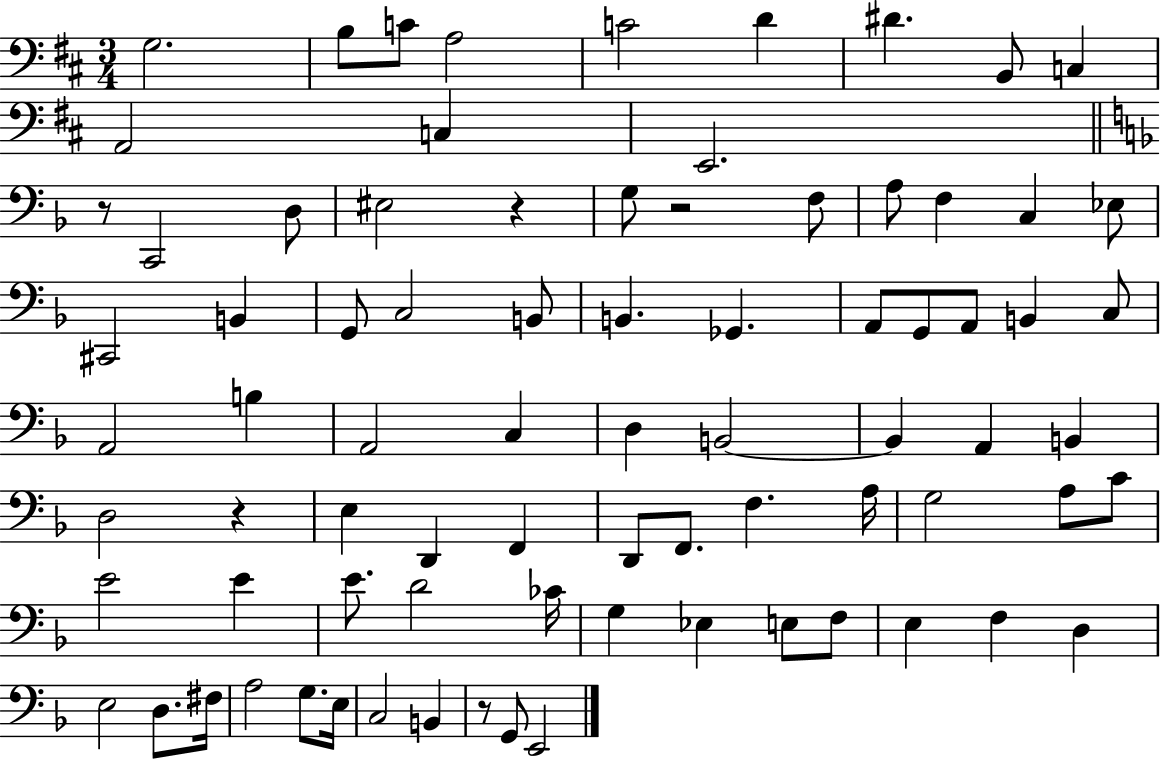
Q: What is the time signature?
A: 3/4